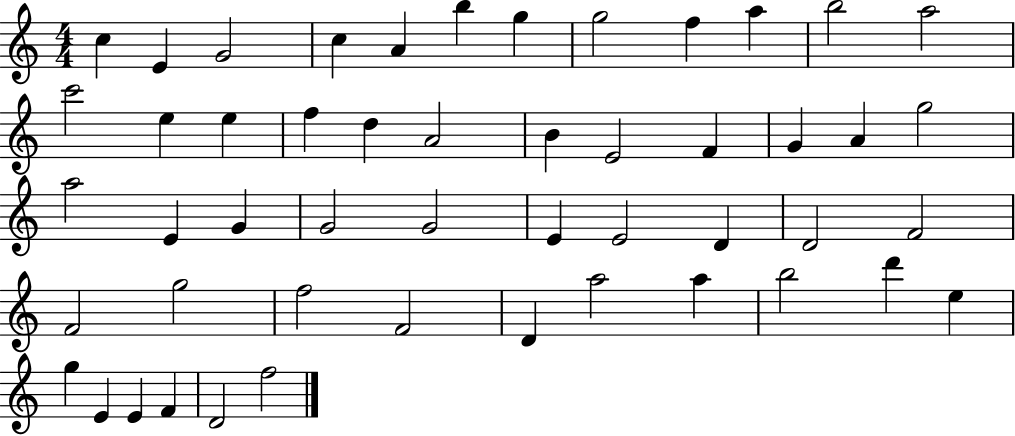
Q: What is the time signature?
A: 4/4